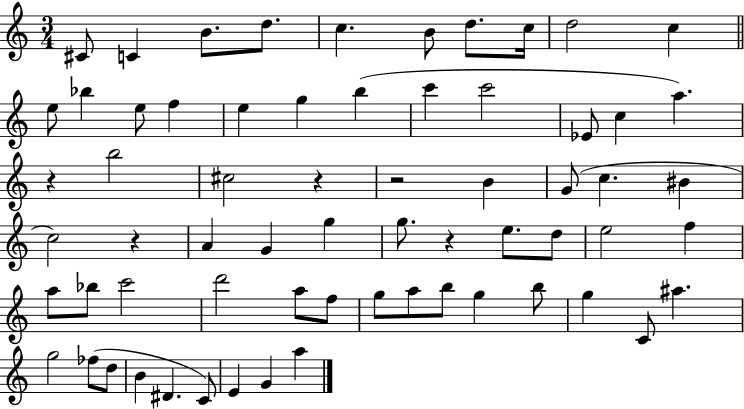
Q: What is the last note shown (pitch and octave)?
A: A5